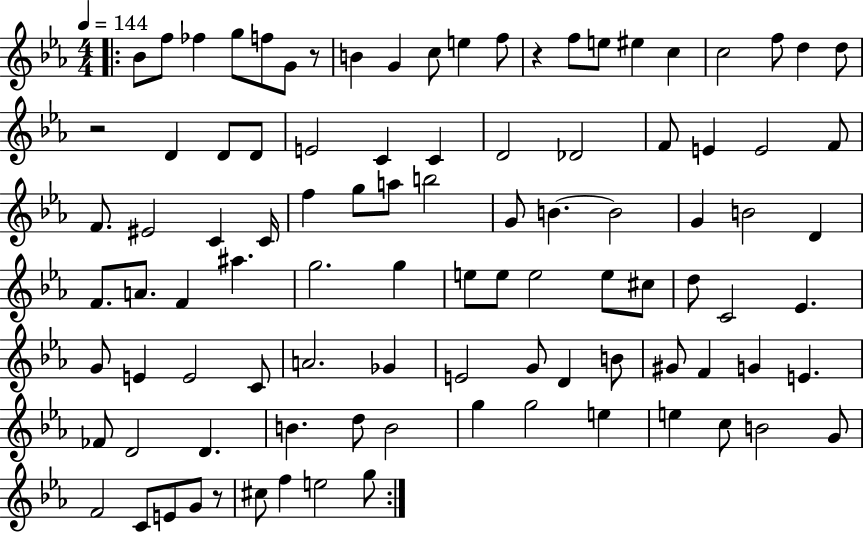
{
  \clef treble
  \numericTimeSignature
  \time 4/4
  \key ees \major
  \tempo 4 = 144
  \repeat volta 2 { \bar ".|:" bes'8 f''8 fes''4 g''8 f''8 g'8 r8 | b'4 g'4 c''8 e''4 f''8 | r4 f''8 e''8 eis''4 c''4 | c''2 f''8 d''4 d''8 | \break r2 d'4 d'8 d'8 | e'2 c'4 c'4 | d'2 des'2 | f'8 e'4 e'2 f'8 | \break f'8. eis'2 c'4 c'16 | f''4 g''8 a''8 b''2 | g'8 b'4.~ b'2 | g'4 b'2 d'4 | \break f'8. a'8. f'4 ais''4. | g''2. g''4 | e''8 e''8 e''2 e''8 cis''8 | d''8 c'2 ees'4. | \break g'8 e'4 e'2 c'8 | a'2. ges'4 | e'2 g'8 d'4 b'8 | gis'8 f'4 g'4 e'4. | \break fes'8 d'2 d'4. | b'4. d''8 b'2 | g''4 g''2 e''4 | e''4 c''8 b'2 g'8 | \break f'2 c'8 e'8 g'8 r8 | cis''8 f''4 e''2 g''8 | }
}